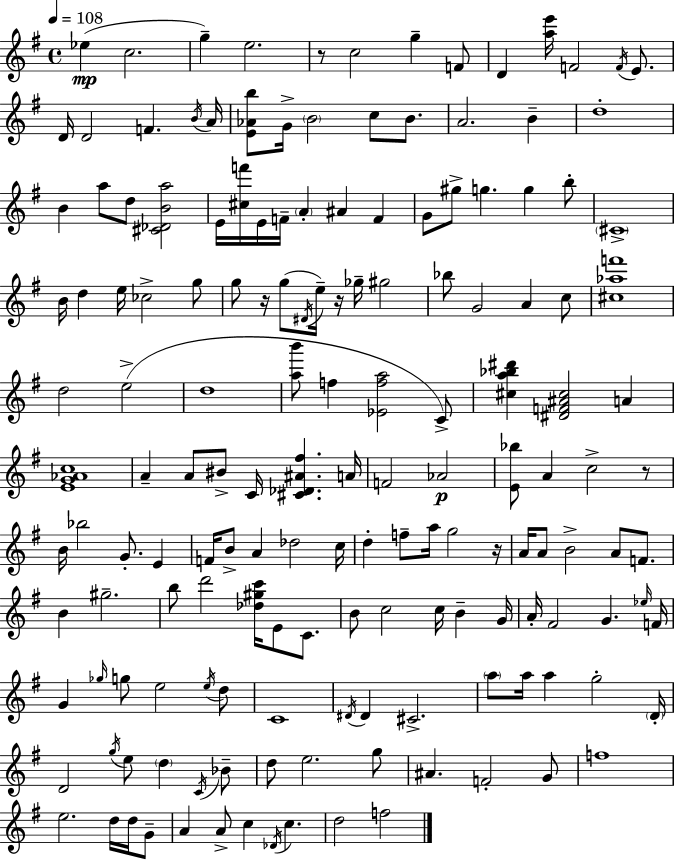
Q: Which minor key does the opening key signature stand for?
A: E minor